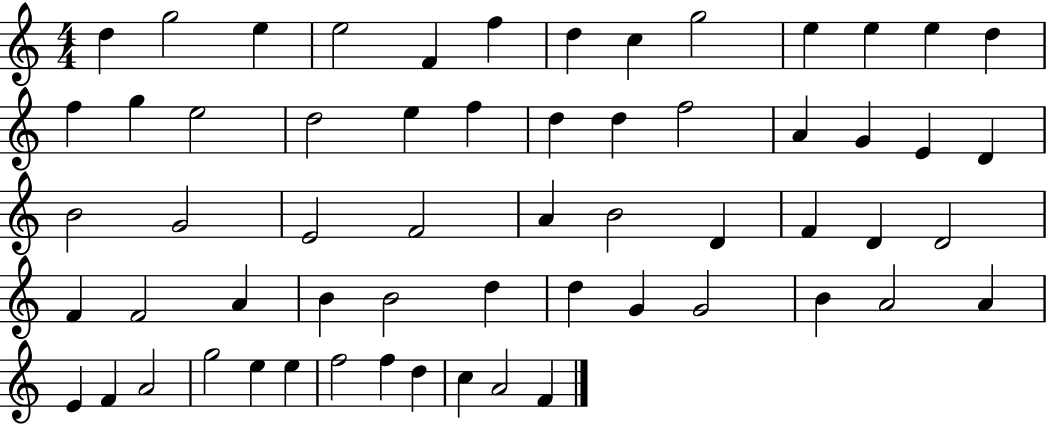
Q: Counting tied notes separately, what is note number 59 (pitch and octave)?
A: A4